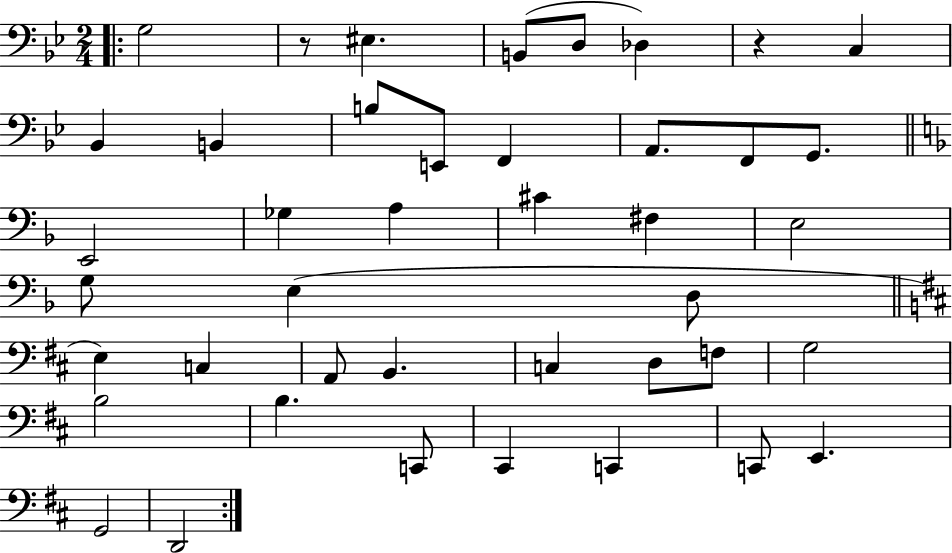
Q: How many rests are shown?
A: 2